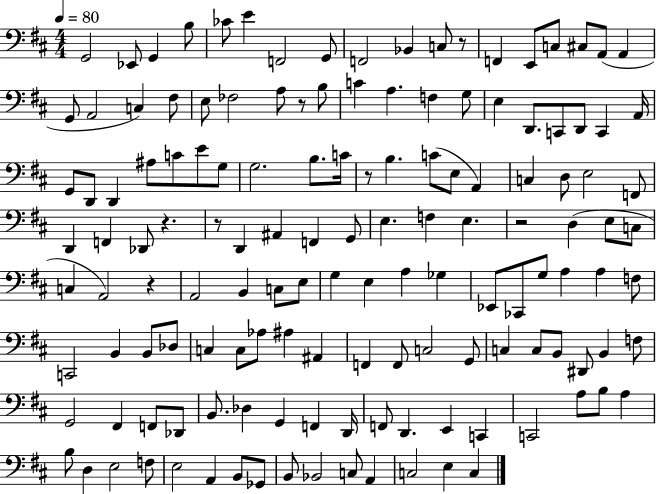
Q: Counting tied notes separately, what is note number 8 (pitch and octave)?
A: G2